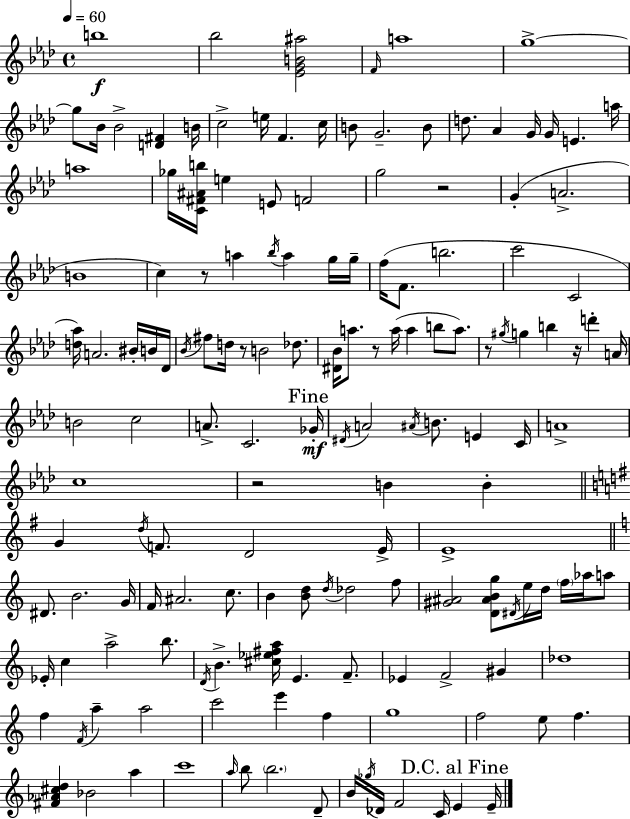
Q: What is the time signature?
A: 4/4